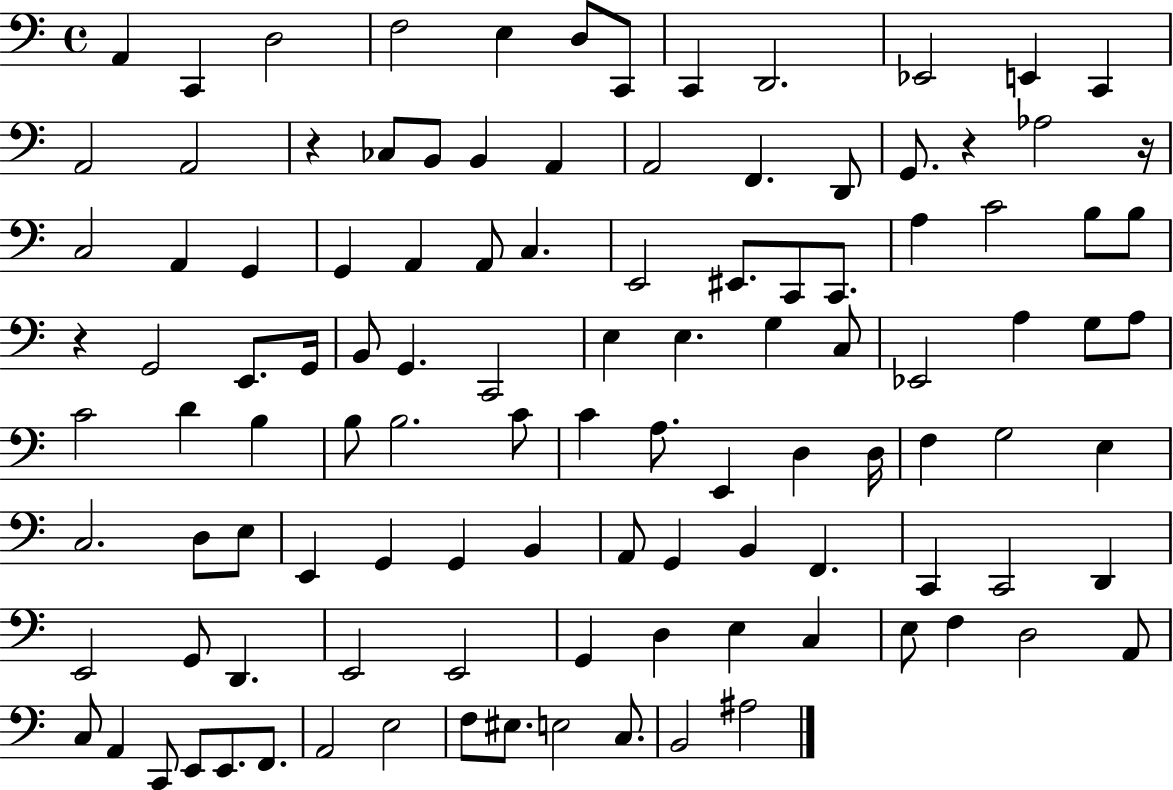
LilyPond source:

{
  \clef bass
  \time 4/4
  \defaultTimeSignature
  \key c \major
  a,4 c,4 d2 | f2 e4 d8 c,8 | c,4 d,2. | ees,2 e,4 c,4 | \break a,2 a,2 | r4 ces8 b,8 b,4 a,4 | a,2 f,4. d,8 | g,8. r4 aes2 r16 | \break c2 a,4 g,4 | g,4 a,4 a,8 c4. | e,2 eis,8. c,8 c,8. | a4 c'2 b8 b8 | \break r4 g,2 e,8. g,16 | b,8 g,4. c,2 | e4 e4. g4 c8 | ees,2 a4 g8 a8 | \break c'2 d'4 b4 | b8 b2. c'8 | c'4 a8. e,4 d4 d16 | f4 g2 e4 | \break c2. d8 e8 | e,4 g,4 g,4 b,4 | a,8 g,4 b,4 f,4. | c,4 c,2 d,4 | \break e,2 g,8 d,4. | e,2 e,2 | g,4 d4 e4 c4 | e8 f4 d2 a,8 | \break c8 a,4 c,8 e,8 e,8. f,8. | a,2 e2 | f8 eis8. e2 c8. | b,2 ais2 | \break \bar "|."
}